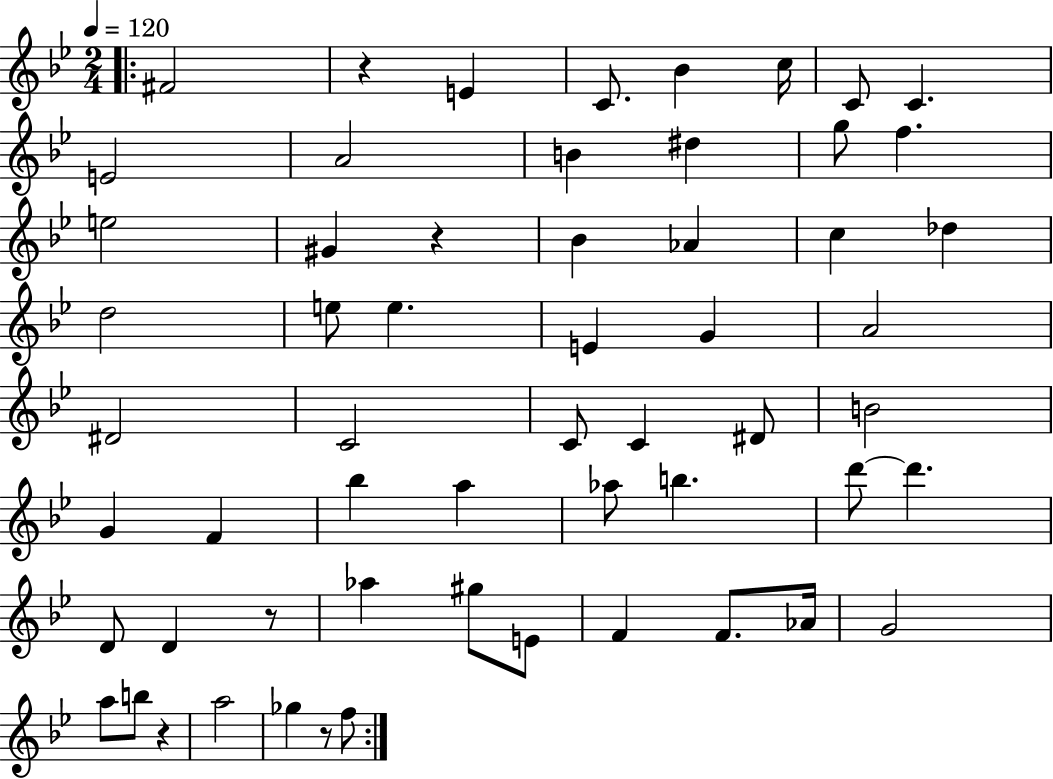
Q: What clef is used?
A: treble